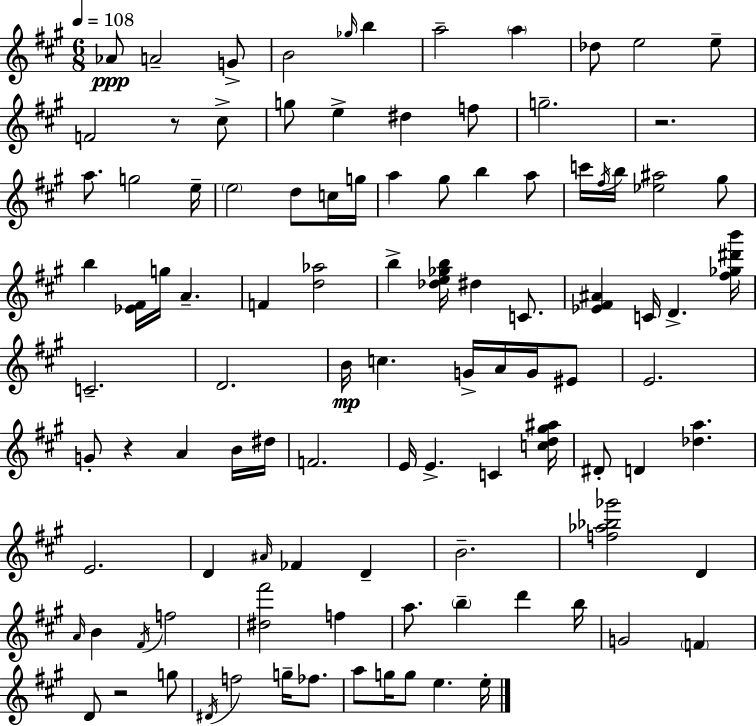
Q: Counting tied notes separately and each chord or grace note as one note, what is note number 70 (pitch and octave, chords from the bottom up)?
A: E4